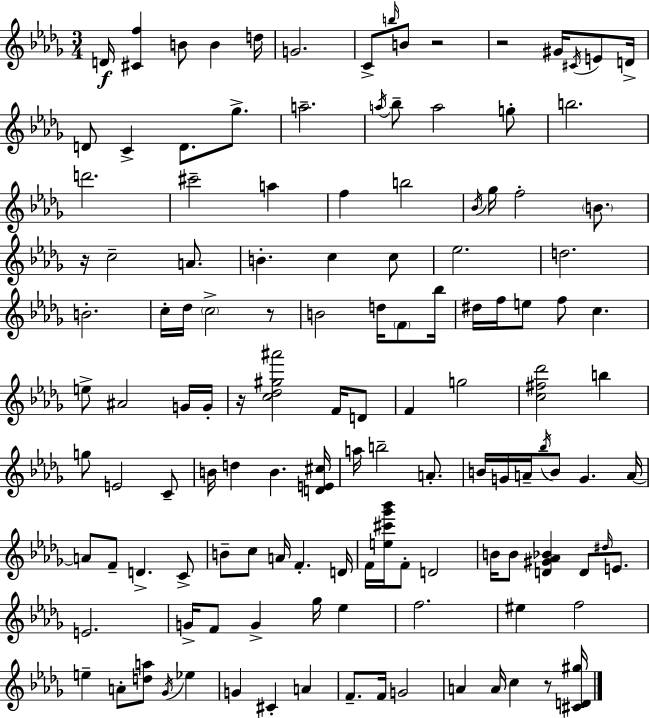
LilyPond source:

{
  \clef treble
  \numericTimeSignature
  \time 3/4
  \key bes \minor
  d'16\f <cis' f''>4 b'8 b'4 d''16 | g'2. | c'8-> \grace { b''16 } b'8 r2 | r2 gis'16 \acciaccatura { cis'16 } e'8 d'16-> | \break d'8 c'4-> d'8. ges''8.-> | a''2.-- | \acciaccatura { a''16 } bes''8-- a''2 g''8-. | b''2. | \break d'''2. | cis'''2-- a''4 | f''4 b''2 | \acciaccatura { bes'16 } ges''16 f''2-. \parenthesize b'8. | \break r16 c''2-- a'8. | b'4.-. c''4 c''8 | ees''2. | d''2. | \break b'2.-. | c''16-. des''16 \parenthesize c''2-> r8 | b'2 d''16 \parenthesize f'8 bes''16 | dis''16 f''16 e''8 f''8 c''4. | \break e''8-> ais'2 g'16 g'16-. | r16 <c'' des'' gis'' ais'''>2 f'16 d'8 | f'4 g''2 | <c'' fis'' des'''>2 b''4 | \break g''8 e'2 c'8-- | b'16 d''4 b'4. <d' e' cis''>16 | a''16 b''2-- a'8.-. | b'16 g'16 a'16-- \acciaccatura { bes''16 } b'8 g'4. a'16~ | \break a'8 f'8-- d'4.-> c'8-> | b'8-- c''8 a'16 f'4.-. d'16 | f'16 <e'' cis''' ges''' bes'''>16 f'8-. d'2 | b'16 b'8 <d' gis' aes' bes'>4 d'8 \grace { dis''16 } e'8. | \break e'2. | g'16-> f'8 g'4-> ges''16 ees''4 | f''2. | eis''4 f''2 | \break e''4-- a'8-. <d'' a''>8 \acciaccatura { ges'16 } ees''4 | g'4 cis'4-. a'4 | f'8.-- f'16 g'2 | a'4 a'16 c''4 r8 <cis' d' gis''>16 | \break \bar "|."
}